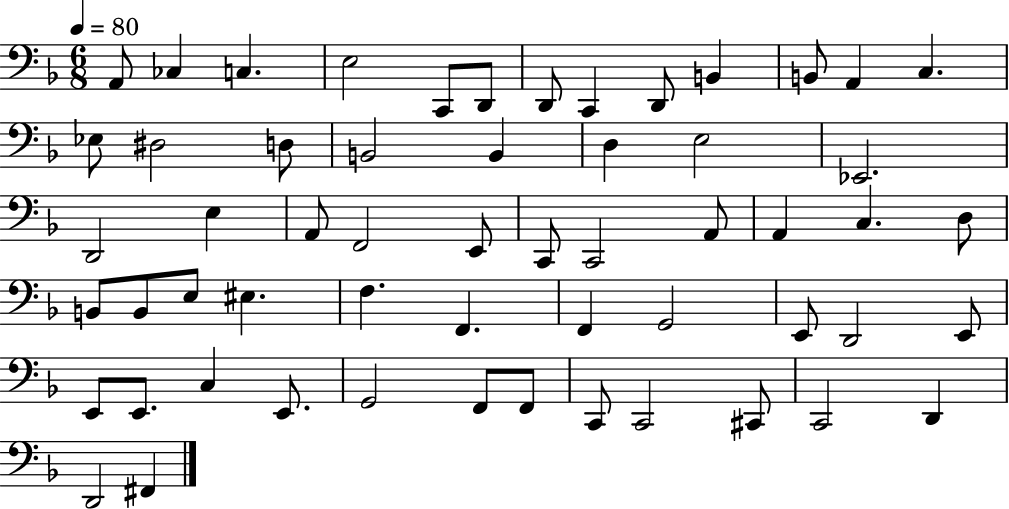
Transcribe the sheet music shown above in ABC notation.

X:1
T:
M:6/8
L:1/8
Q:1/4=80
K:F clef=bass
A,, _C,2 =C,3 | E,4 C,, D,, | D,, C,,2 D,, =B,,2 | =B,, A,,2 C,3 |
_E, ^D,4 =D, | =B,,4 =B,,2 | D,2 E,4 | _E,,6 |
D,,4 E,2 | A,, F,,4 E,, | C,, C,,4 A,, | A,,2 C,3 D, |
=B,, =B,, E, ^E,3 | F,3 F,,3 | F,,2 G,,4 | E,, D,,4 E,, |
E,, E,,3/2 C,2 E,,3/2 | G,,4 F,, F,, | C,, C,,4 ^C,, | C,,4 D,,2 |
D,,4 ^F,,2 |]